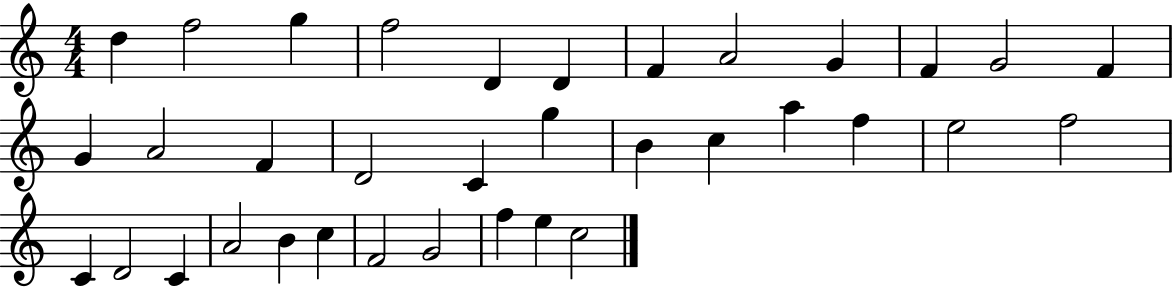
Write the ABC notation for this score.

X:1
T:
M:4/4
L:1/8
K:C
d2 f4 g2 | f4 D2 D2 | F2 A4 G2 | F2 G4 F2 |
G2 A4 F2 | D4 C2 g2 | B2 c2 a2 f2 | e4 f4 |
C2 D4 C2 | A4 B2 c2 | F4 G4 | f2 e2 c4 |]